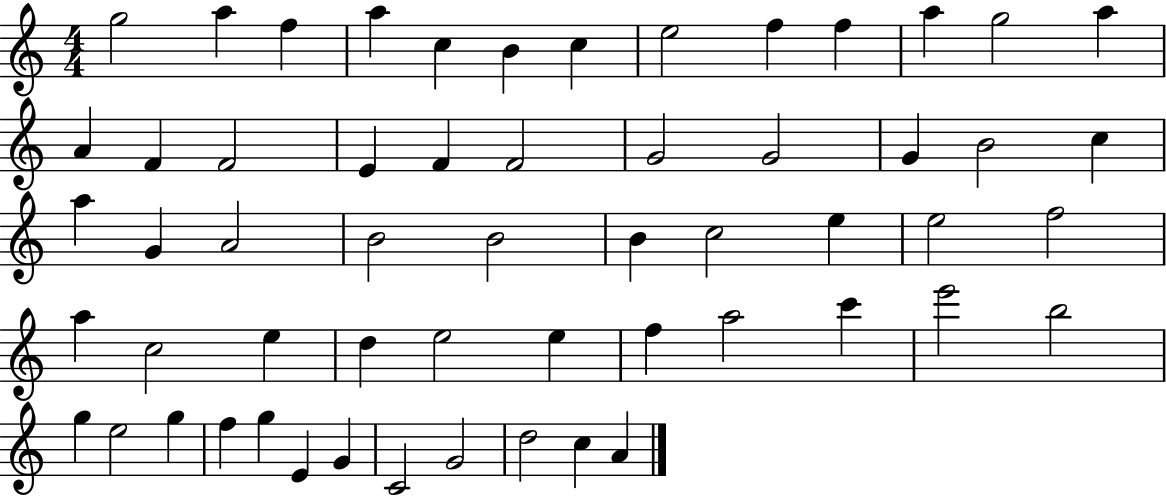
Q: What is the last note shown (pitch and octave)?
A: A4